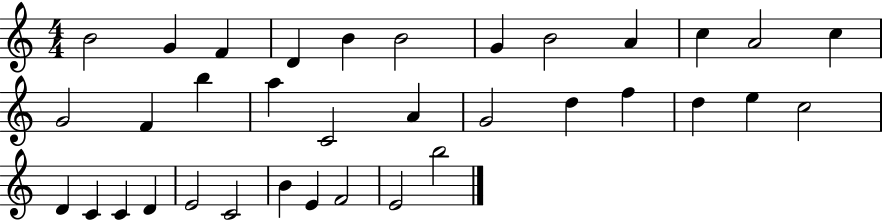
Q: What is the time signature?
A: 4/4